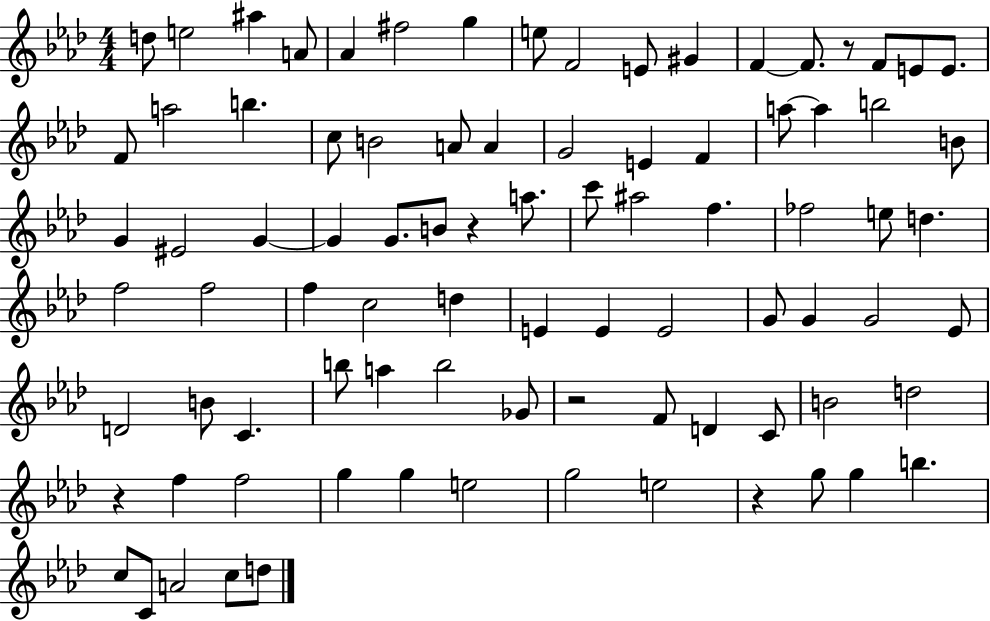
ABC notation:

X:1
T:
M:4/4
L:1/8
K:Ab
=d =e4 ^a2 =A | A2 ^f4 g2 | =e F4 =E ^G2 | F2- F3/2 z F =E =E3/2 |
F =a4 =b3 | c =B4 =A =A2 | G4 =E2 F2 | =a- =a2 =b4 =B |
G2 ^E4 G2- | G2 G3/2 =B z2 =a3/2 | c' ^a4 f3 | _f4 =e =d3 |
f4 f4 | f2 c4 =d2 | =E2 =E2 =E4 | G G2 G4 E |
=D4 =B C3 | =b =a2 =b4 _G | z4 F =D2 C | =B4 =d4 |
z2 f2 f4 | g2 g2 =e4 | g4 =e4 | z2 g g2 =b3 |
c C =A4 c =d |]